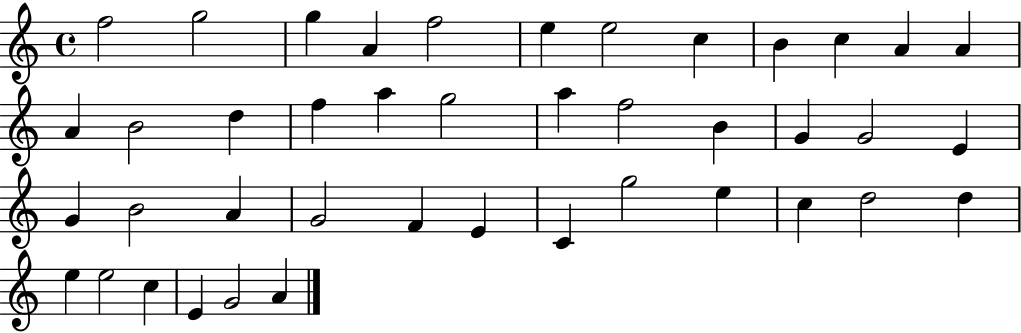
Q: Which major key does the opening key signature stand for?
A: C major